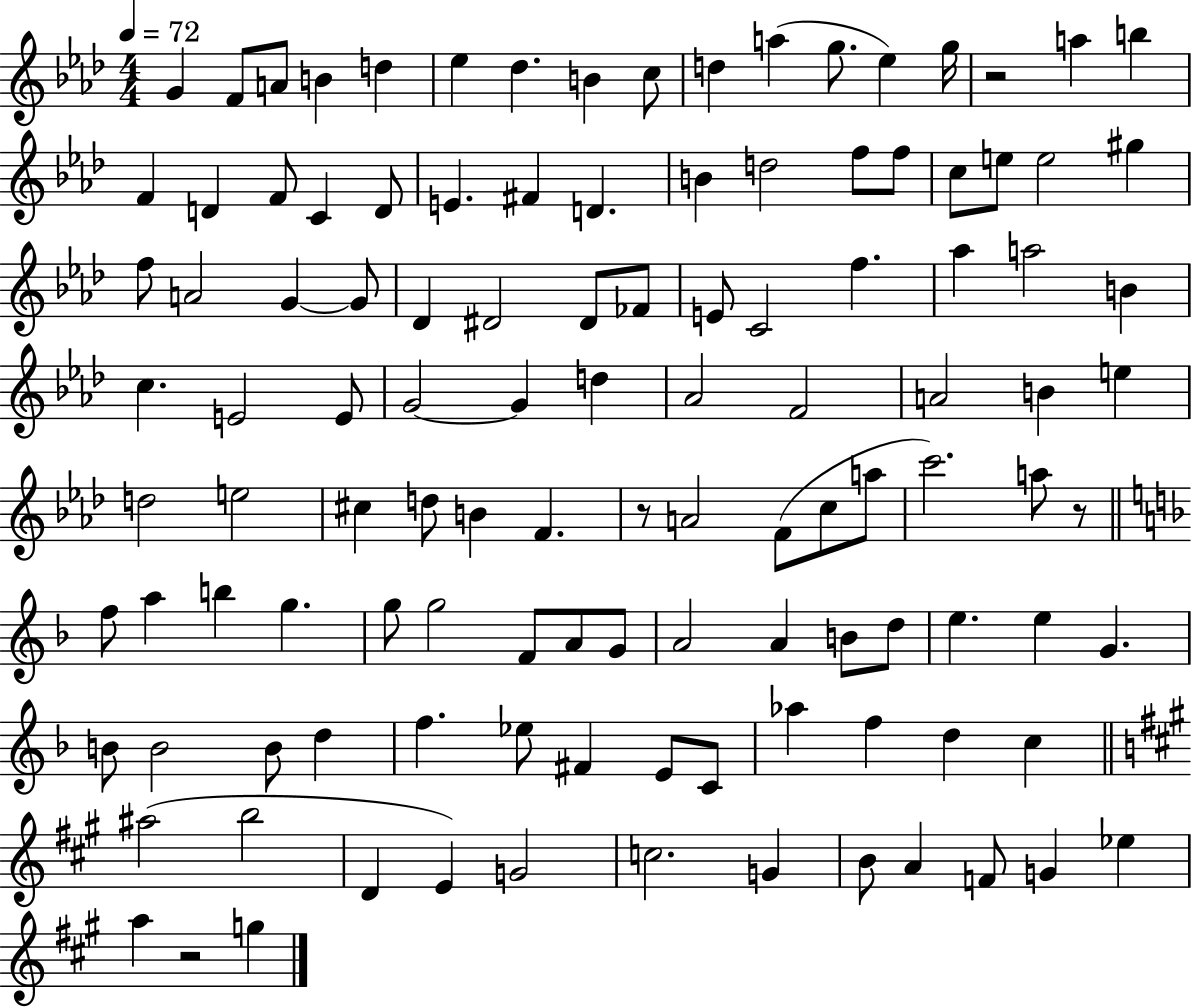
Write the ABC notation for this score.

X:1
T:
M:4/4
L:1/8
Q:1/4=72
K:Ab
G2 F =A =B2 =d2 | e2 d3 =B2 c | =d2 (=a2 g3/2 e2) g/2 | z4 =a2 =b2 |
F2 =D2 F C2 =D | =E3 ^F2 =D3 | =B2 =d4 f f | c =e =e4 ^g2 |
f =A4 G2- G | D2 ^D4 ^D _F | =E C4 f3 | a2 =a4 =B2 |
c3 =E4 =E | G4- G2 =d2 | A4 F4 | =A4 =B2 =e2 |
=d4 =e4 | ^c2 =d =B2 F3 | z =A4 (F c =a | c'6) =a z ||
K:Dm
f a2 =b2 g3 | g g4 F A G | A4 A2 =B d | e3 e2 G3 |
=B =B4 =B d2 | f3 _e ^F2 =E C | _a2 f2 d2 c2 ||
K:A
(^a4 b4 | D2 E2) =G4 | =c6 =G2 | B A2 =F =G2 _e2 |
a2 z4 =g2 |]